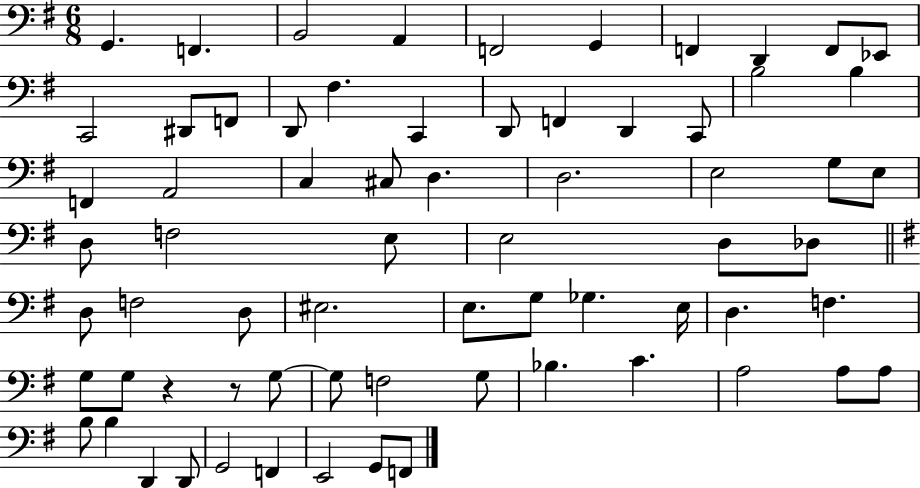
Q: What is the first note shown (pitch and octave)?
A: G2